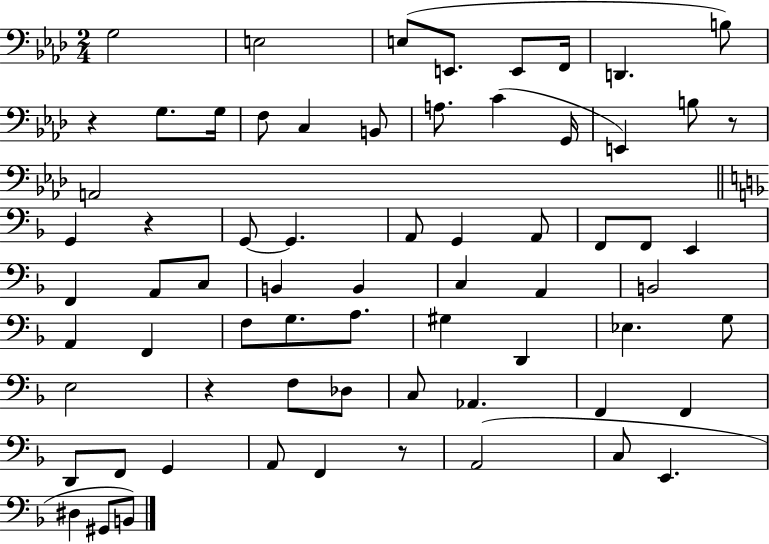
G3/h E3/h E3/e E2/e. E2/e F2/s D2/q. B3/e R/q G3/e. G3/s F3/e C3/q B2/e A3/e. C4/q G2/s E2/q B3/e R/e A2/h G2/q R/q G2/e G2/q. A2/e G2/q A2/e F2/e F2/e E2/q F2/q A2/e C3/e B2/q B2/q C3/q A2/q B2/h A2/q F2/q F3/e G3/e. A3/e. G#3/q D2/q Eb3/q. G3/e E3/h R/q F3/e Db3/e C3/e Ab2/q. F2/q F2/q D2/e F2/e G2/q A2/e F2/q R/e A2/h C3/e E2/q. D#3/q G#2/e B2/e